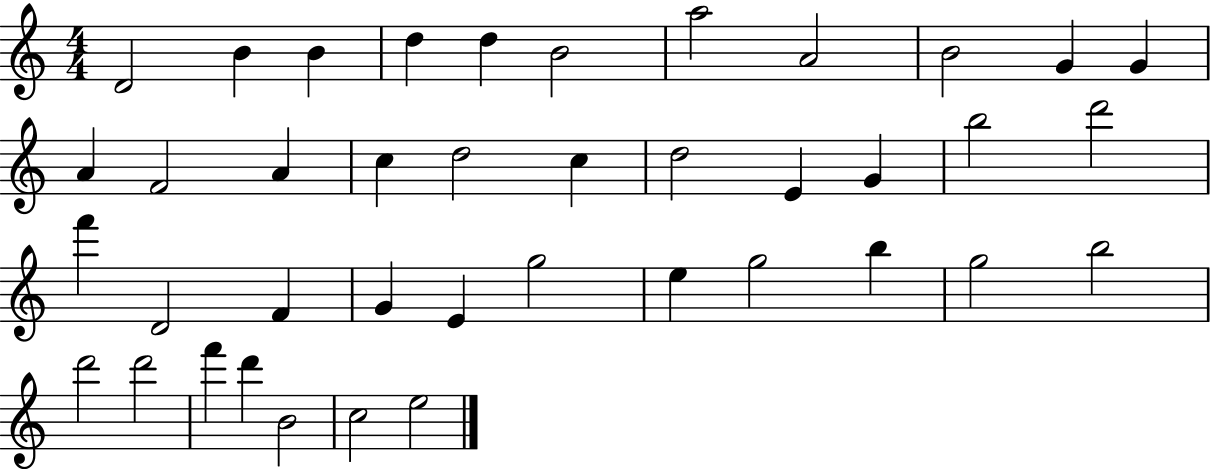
{
  \clef treble
  \numericTimeSignature
  \time 4/4
  \key c \major
  d'2 b'4 b'4 | d''4 d''4 b'2 | a''2 a'2 | b'2 g'4 g'4 | \break a'4 f'2 a'4 | c''4 d''2 c''4 | d''2 e'4 g'4 | b''2 d'''2 | \break f'''4 d'2 f'4 | g'4 e'4 g''2 | e''4 g''2 b''4 | g''2 b''2 | \break d'''2 d'''2 | f'''4 d'''4 b'2 | c''2 e''2 | \bar "|."
}